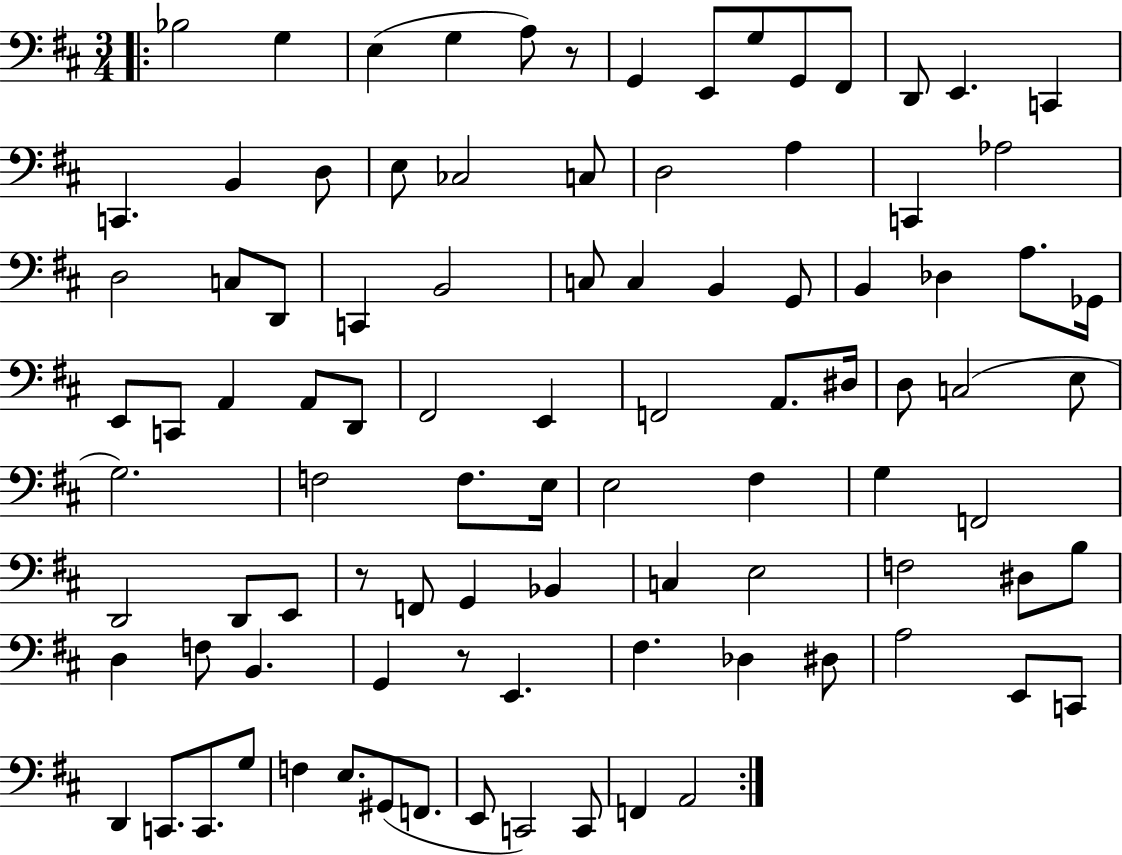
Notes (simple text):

Bb3/h G3/q E3/q G3/q A3/e R/e G2/q E2/e G3/e G2/e F#2/e D2/e E2/q. C2/q C2/q. B2/q D3/e E3/e Cb3/h C3/e D3/h A3/q C2/q Ab3/h D3/h C3/e D2/e C2/q B2/h C3/e C3/q B2/q G2/e B2/q Db3/q A3/e. Gb2/s E2/e C2/e A2/q A2/e D2/e F#2/h E2/q F2/h A2/e. D#3/s D3/e C3/h E3/e G3/h. F3/h F3/e. E3/s E3/h F#3/q G3/q F2/h D2/h D2/e E2/e R/e F2/e G2/q Bb2/q C3/q E3/h F3/h D#3/e B3/e D3/q F3/e B2/q. G2/q R/e E2/q. F#3/q. Db3/q D#3/e A3/h E2/e C2/e D2/q C2/e. C2/e. G3/e F3/q E3/e. G#2/e F2/e. E2/e C2/h C2/e F2/q A2/h